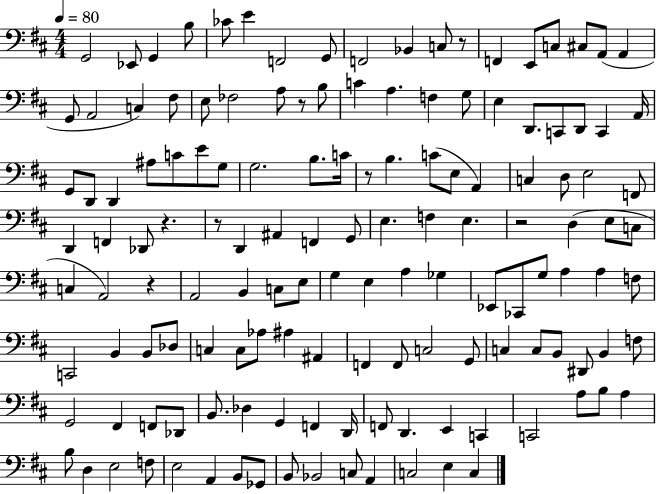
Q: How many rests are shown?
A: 7